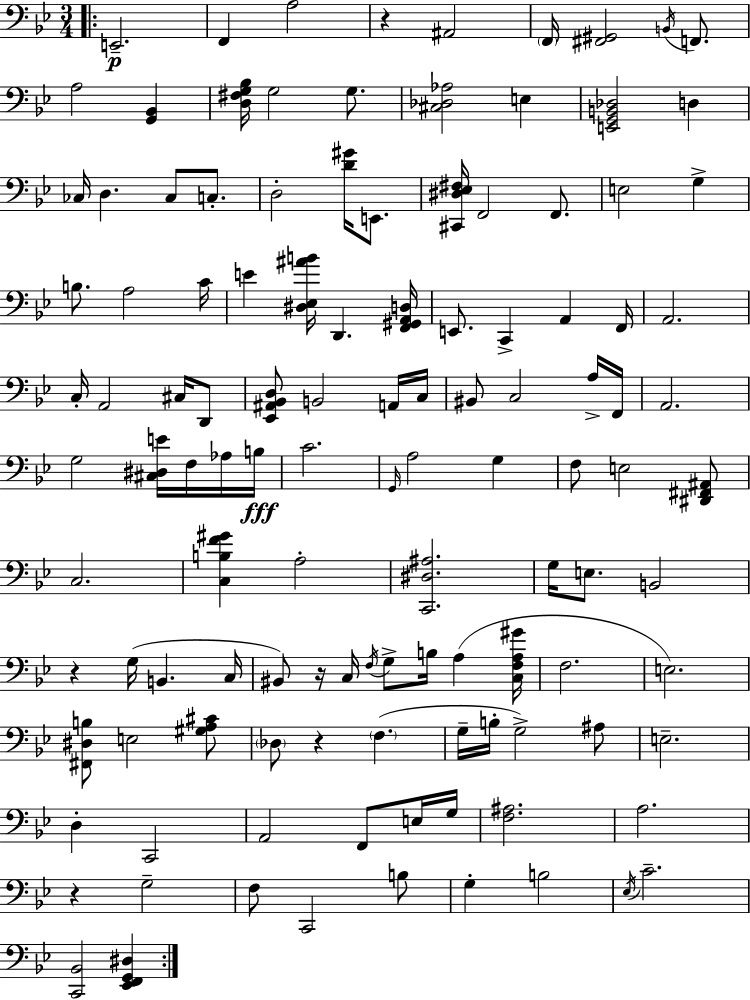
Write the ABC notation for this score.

X:1
T:
M:3/4
L:1/8
K:Bb clef=bass
|: !p!!tenuto!=E,,6 | F,,2 A,4 | z2 ^A,,4 | F,,/2 [^F,,^G,,]4 {/=B,,/2} =F,,3/2 |
A,4 [G,,B,,]2 | [D,^F,G,B,]/2 G,4 G,3/2 | [^C,_D,_A,]4 =E,2 | [=E,,G,,=B,,_D,]4 =D,2 |
_C,/2 D,3 _C, .=C,3/2 | .D,4 [D^G]/2 =E,,3/2 | [^C,,^D,E,^F,]/2 =F,,4 =F,,3/2 | =E,4 !accent!G,2 |
=B,3/2 A,4 C/2 | =E2 [^D,_E,^A=B]/2 =D,,3 [F,,^G,,=A,,=D,]/2 | =E,,3/2 !accent!C,,2 A,,2 F,,/2 | A,,6 |
.C,/2 A,,4 ^C,/2 D,, | [E,,^A,,B,,D,] =B,,4 =A,,/2 C,/2 | ^B,, C,4 !accent!A,/2 F,,/2 | A,,6 |
G,4 [^C,^D,=E]/2 F,/2 _A,/2 !fff!=B,/2 | C6 | {G,,/2} A,4 G,2 | F, =E,4 [^D,,^F,,^A,,] |
C,6 | [C,=B,F^G]2 .A,4 | [C,,^D,^A,]6 | G,/2 =E,3/2 =B,,4 |
z2 (G,/2 =B,,3 C,/2 | ^B,,) z/2 C,/2 {/F,/2} !accent!G, =B,/2 (A,2 [C,F,A,^G]/2 | F,6 | =E,6) |
[^F,,^D,=B,] =E,4 [^G,A,^C] | _D, z2 (F,3 | !tenuto!G,/2 .=B,/2 !accent!G,4) ^A, | !tenuto!=E,6 |
.D,2 C,,4 | A,,4 F,, =E,/2 G,/2 | [F,^A,]6 | A,6 |
z2 !tenuto!G,4 | F, C,,4 =B, | .G,2 =B,4 | {/E,/2} !tenuto!C6 |
[C,,B,,]4 [E,,F,,G,,^D,]2 :|